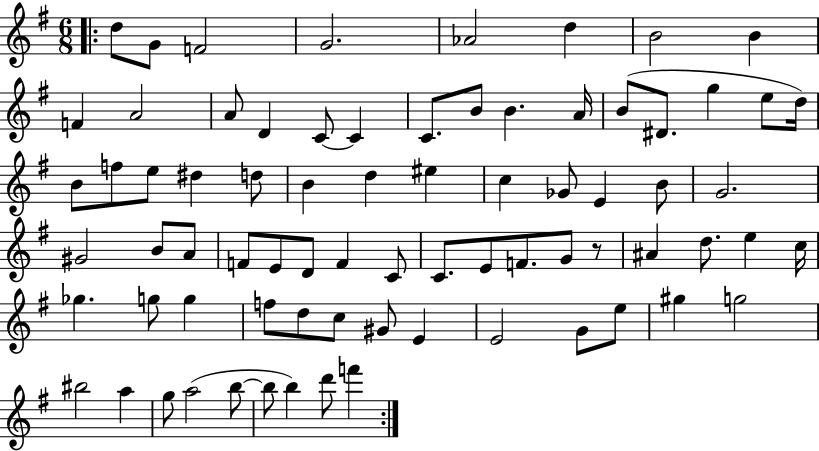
D5/e G4/e F4/h G4/h. Ab4/h D5/q B4/h B4/q F4/q A4/h A4/e D4/q C4/e C4/q C4/e. B4/e B4/q. A4/s B4/e D#4/e. G5/q E5/e D5/s B4/e F5/e E5/e D#5/q D5/e B4/q D5/q E#5/q C5/q Gb4/e E4/q B4/e G4/h. G#4/h B4/e A4/e F4/e E4/e D4/e F4/q C4/e C4/e. E4/e F4/e. G4/e R/e A#4/q D5/e. E5/q C5/s Gb5/q. G5/e G5/q F5/e D5/e C5/e G#4/e E4/q E4/h G4/e E5/e G#5/q G5/h B#5/h A5/q G5/e A5/h B5/e B5/e B5/q D6/e F6/q